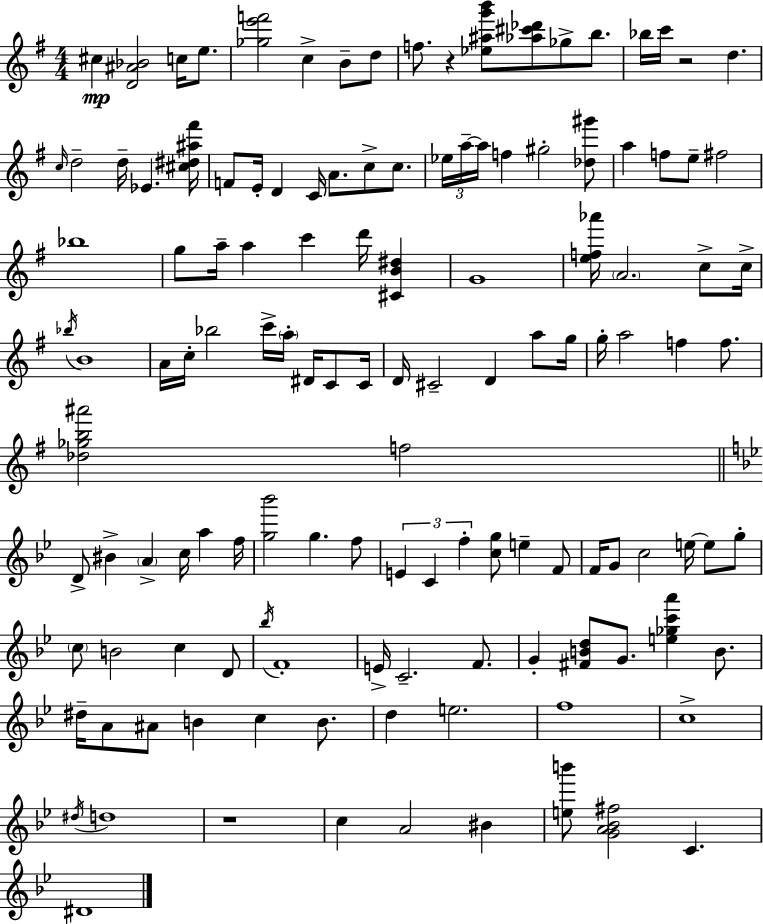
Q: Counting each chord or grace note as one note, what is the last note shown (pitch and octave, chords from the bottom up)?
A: D#4